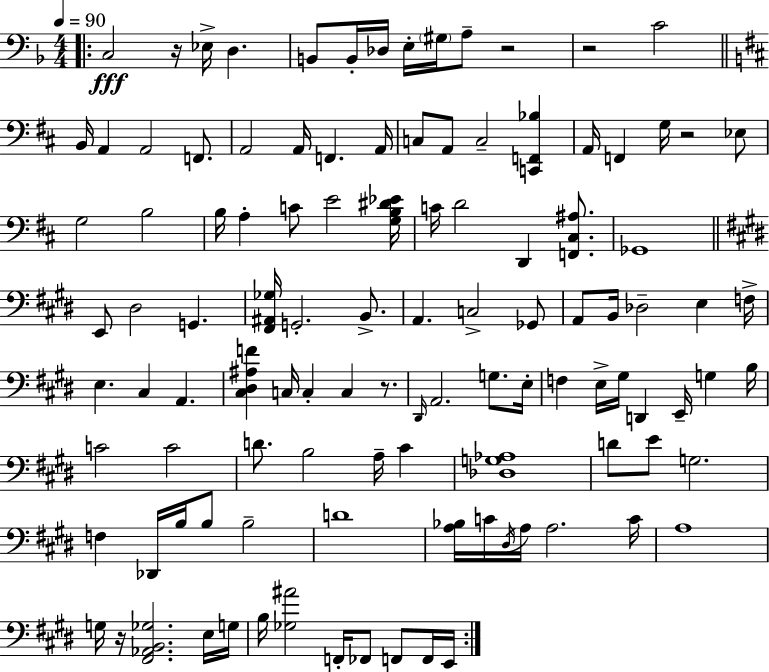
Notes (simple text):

C3/h R/s Eb3/s D3/q. B2/e B2/s Db3/s E3/s G#3/s A3/e R/h R/h C4/h B2/s A2/q A2/h F2/e. A2/h A2/s F2/q. A2/s C3/e A2/e C3/h [C2,F2,Bb3]/q A2/s F2/q G3/s R/h Eb3/e G3/h B3/h B3/s A3/q C4/e E4/h [G3,B3,D#4,Eb4]/s C4/s D4/h D2/q [F2,C#3,A#3]/e. Gb2/w E2/e D#3/h G2/q. [F#2,A#2,Gb3]/s G2/h. B2/e. A2/q. C3/h Gb2/e A2/e B2/s Db3/h E3/q F3/s E3/q. C#3/q A2/q. [C#3,D#3,A#3,F4]/q C3/s C3/q C3/q R/e. {D#2/s} A2/h. G3/e. E3/s F3/q E3/s G#3/s D2/q E2/s G3/q B3/s C4/h C4/h D4/e. B3/h A3/s C#4/q [Db3,G3,Ab3]/w D4/e E4/e G3/h. F3/q Db2/s B3/s B3/e B3/h D4/w [A3,Bb3]/s C4/s {D#3/s} A3/s A3/h. C4/s A3/w G3/s R/s [F#2,Ab2,B2,Gb3]/h. E3/s G3/s B3/s [Gb3,A#4]/h F2/s Fb2/e F2/e F2/s E2/s